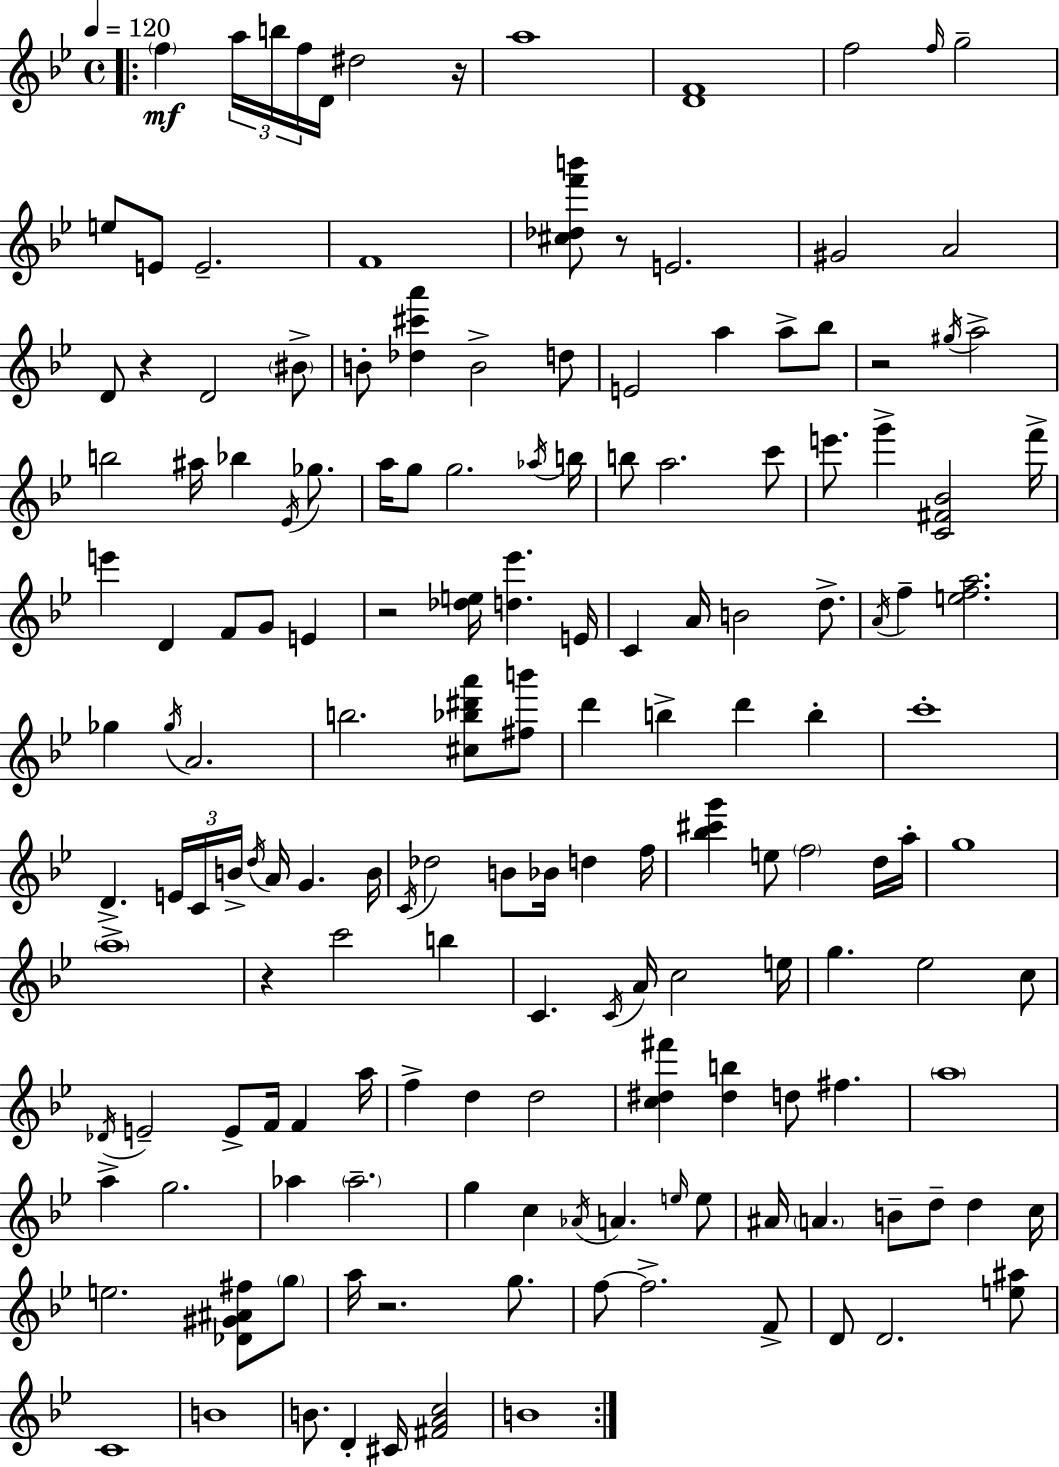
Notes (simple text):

F5/q 3(A5/s B5/s F5/s) D4/s D#5/h R/s A5/w [D4,F4]/w F5/h {F5/s} G5/h E5/e E4/e E4/h. F4/w [C#5,Db5,F6,B6]/e R/e E4/h. G#4/h A4/h D4/e R/q D4/h B#4/e B4/e [Db5,C#6,A6]/q B4/h D5/e E4/h A5/q A5/e Bb5/e R/h {G#5/s} A5/h B5/h A#5/s Bb5/q {Eb4/s} Gb5/e. A5/s G5/e G5/h. {Ab5/s} B5/s B5/e A5/h. C6/e E6/e. G6/q [C4,F#4,Bb4]/h F6/s E6/q D4/q F4/e G4/e E4/q R/h [Db5,E5]/s [D5,Eb6]/q. E4/s C4/q A4/s B4/h D5/e. {A4/s} F5/q [E5,F5,A5]/h. Gb5/q {Gb5/s} A4/h. B5/h. [C#5,Bb5,D#6,A6]/e [F#5,B6]/e D6/q B5/q D6/q B5/q C6/w D4/q. 3(E4/s C4/s B4/s) {D5/s} A4/s G4/q. B4/s {C4/s} Db5/h B4/e Bb4/s D5/q F5/s [Bb5,C#6,G6]/q E5/e F5/h D5/s A5/s G5/w A5/w R/q C6/h B5/q C4/q. {C4/s} A4/s C5/h E5/s G5/q. Eb5/h C5/e {Db4/s} E4/h E4/e F4/s F4/q A5/s F5/q D5/q D5/h [C5,D#5,F#6]/q [D#5,B5]/q D5/e F#5/q. A5/w A5/q G5/h. Ab5/q Ab5/h. G5/q C5/q {Ab4/s} A4/q. {E5/s} E5/e A#4/s A4/q. B4/e D5/e D5/q C5/s E5/h. [Db4,G#4,A#4,F#5]/e G5/e A5/s R/h. G5/e. F5/e F5/h. F4/e D4/e D4/h. [E5,A#5]/e C4/w B4/w B4/e. D4/q C#4/s [F#4,A4,C5]/h B4/w